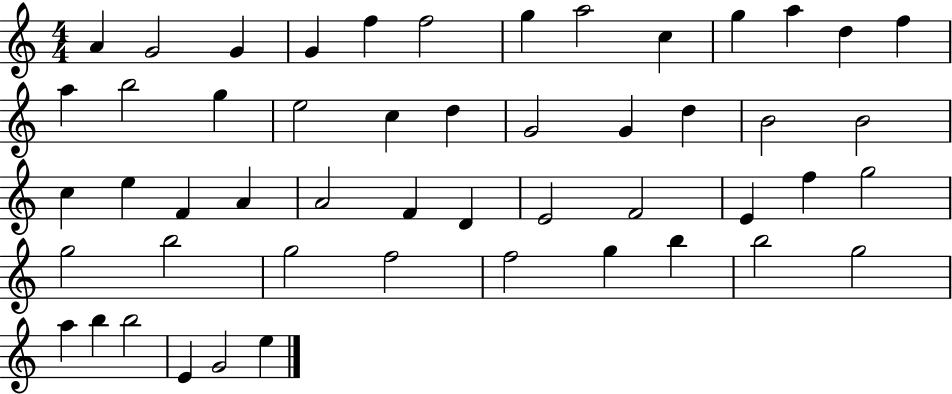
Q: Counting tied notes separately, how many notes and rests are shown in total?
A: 51